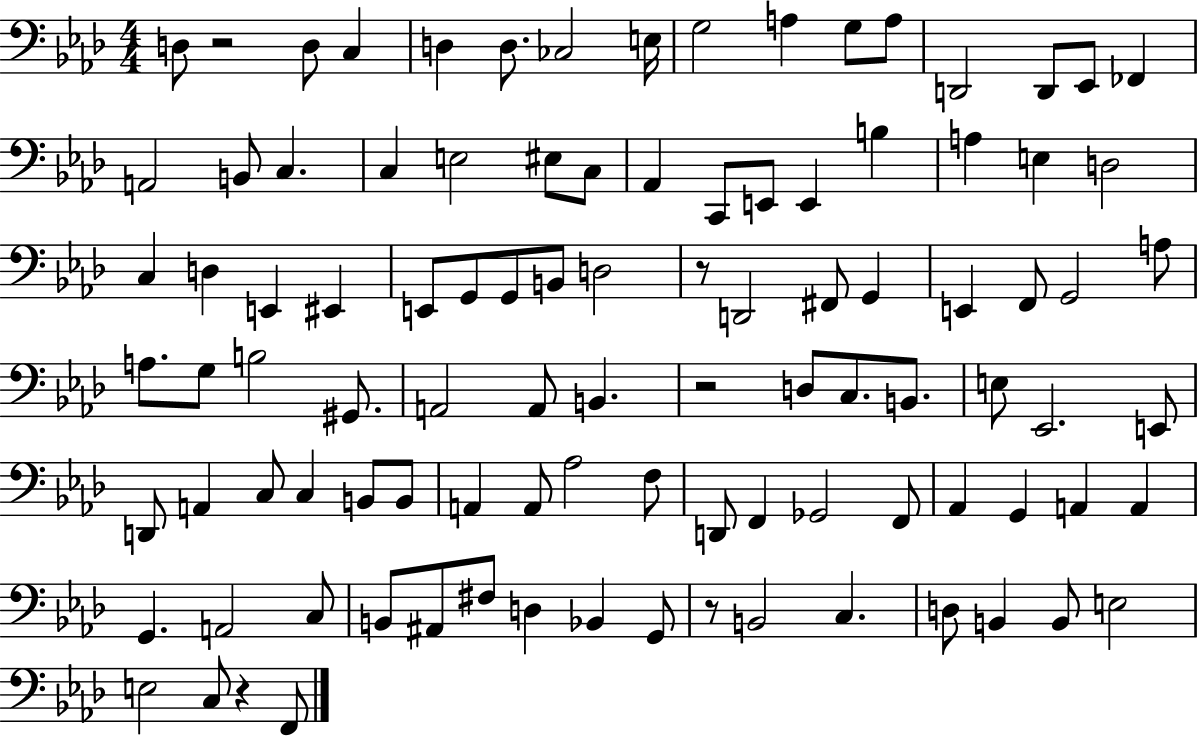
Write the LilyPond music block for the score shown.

{
  \clef bass
  \numericTimeSignature
  \time 4/4
  \key aes \major
  d8 r2 d8 c4 | d4 d8. ces2 e16 | g2 a4 g8 a8 | d,2 d,8 ees,8 fes,4 | \break a,2 b,8 c4. | c4 e2 eis8 c8 | aes,4 c,8 e,8 e,4 b4 | a4 e4 d2 | \break c4 d4 e,4 eis,4 | e,8 g,8 g,8 b,8 d2 | r8 d,2 fis,8 g,4 | e,4 f,8 g,2 a8 | \break a8. g8 b2 gis,8. | a,2 a,8 b,4. | r2 d8 c8. b,8. | e8 ees,2. e,8 | \break d,8 a,4 c8 c4 b,8 b,8 | a,4 a,8 aes2 f8 | d,8 f,4 ges,2 f,8 | aes,4 g,4 a,4 a,4 | \break g,4. a,2 c8 | b,8 ais,8 fis8 d4 bes,4 g,8 | r8 b,2 c4. | d8 b,4 b,8 e2 | \break e2 c8 r4 f,8 | \bar "|."
}